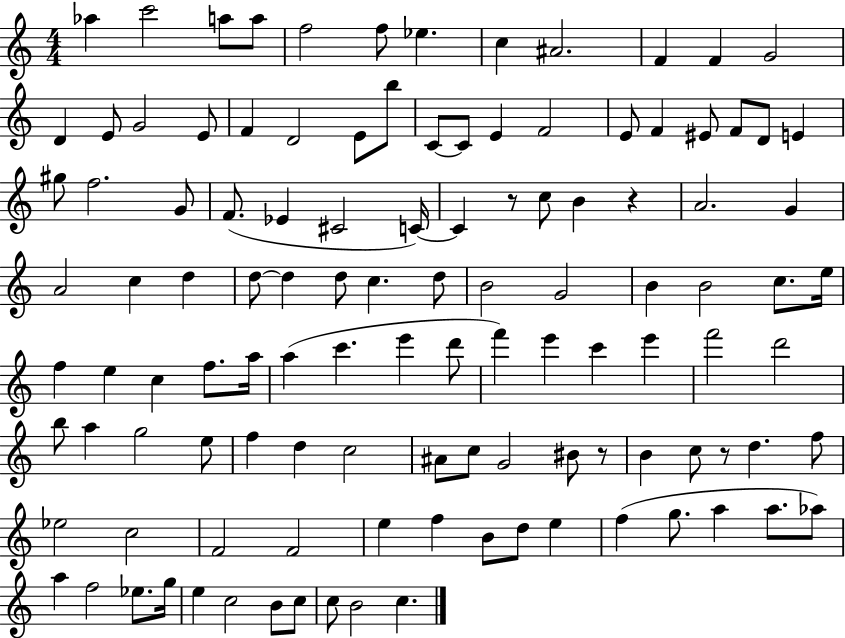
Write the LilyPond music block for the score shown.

{
  \clef treble
  \numericTimeSignature
  \time 4/4
  \key c \major
  aes''4 c'''2 a''8 a''8 | f''2 f''8 ees''4. | c''4 ais'2. | f'4 f'4 g'2 | \break d'4 e'8 g'2 e'8 | f'4 d'2 e'8 b''8 | c'8~ c'8 e'4 f'2 | e'8 f'4 eis'8 f'8 d'8 e'4 | \break gis''8 f''2. g'8 | f'8.( ees'4 cis'2 c'16~) | c'4 r8 c''8 b'4 r4 | a'2. g'4 | \break a'2 c''4 d''4 | d''8~ d''4 d''8 c''4. d''8 | b'2 g'2 | b'4 b'2 c''8. e''16 | \break f''4 e''4 c''4 f''8. a''16 | a''4( c'''4. e'''4 d'''8 | f'''4) e'''4 c'''4 e'''4 | f'''2 d'''2 | \break b''8 a''4 g''2 e''8 | f''4 d''4 c''2 | ais'8 c''8 g'2 bis'8 r8 | b'4 c''8 r8 d''4. f''8 | \break ees''2 c''2 | f'2 f'2 | e''4 f''4 b'8 d''8 e''4 | f''4( g''8. a''4 a''8. aes''8) | \break a''4 f''2 ees''8. g''16 | e''4 c''2 b'8 c''8 | c''8 b'2 c''4. | \bar "|."
}